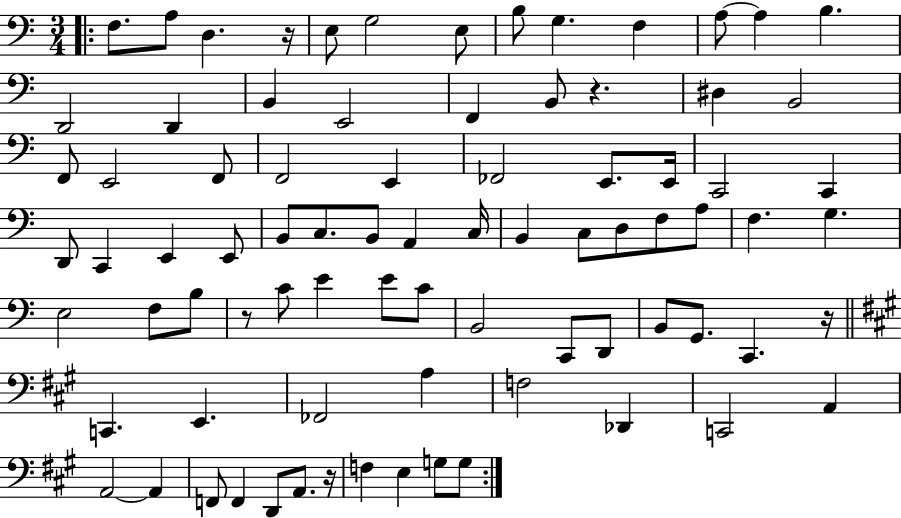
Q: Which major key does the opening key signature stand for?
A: C major